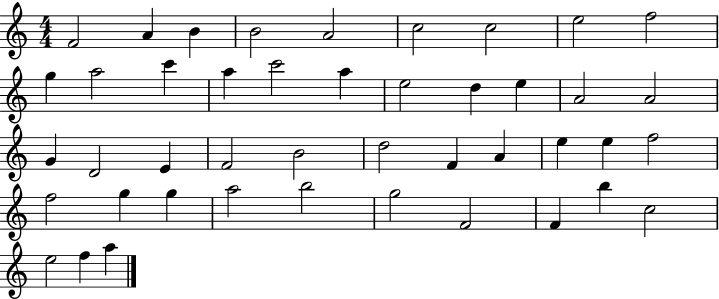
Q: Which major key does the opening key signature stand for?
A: C major